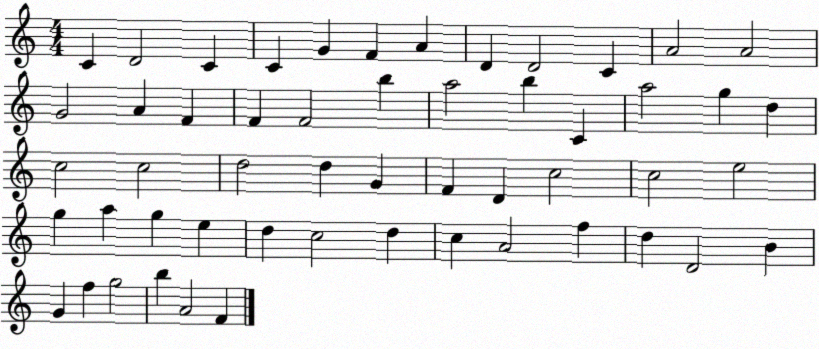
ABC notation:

X:1
T:
M:4/4
L:1/8
K:C
C2 D4 C2 | C2 G2 F2 A2 | D2 D4 C2 | A4 A4 |
G4 A2 F2 | F2 F4 b2 | a4 b2 C2 | a4 g2 d2 |
c4 c4 | d4 d2 G2 | F2 D2 c4 | c4 e4 |
g2 a2 g2 e2 | d2 c4 d2 | c2 A4 f2 | d2 D4 B2 |
G2 f2 g4 | b2 A4 F2 |]